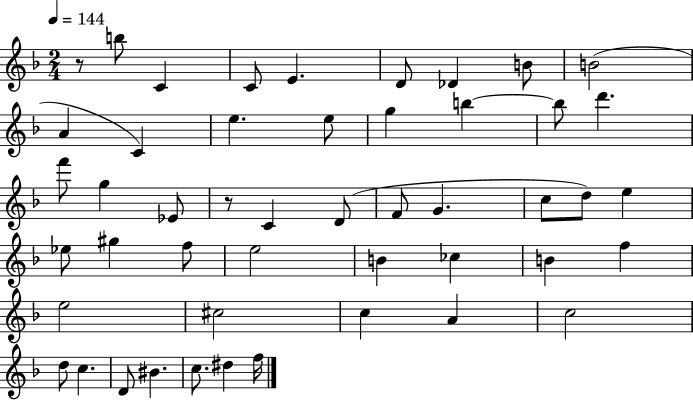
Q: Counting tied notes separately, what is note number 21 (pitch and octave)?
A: D4